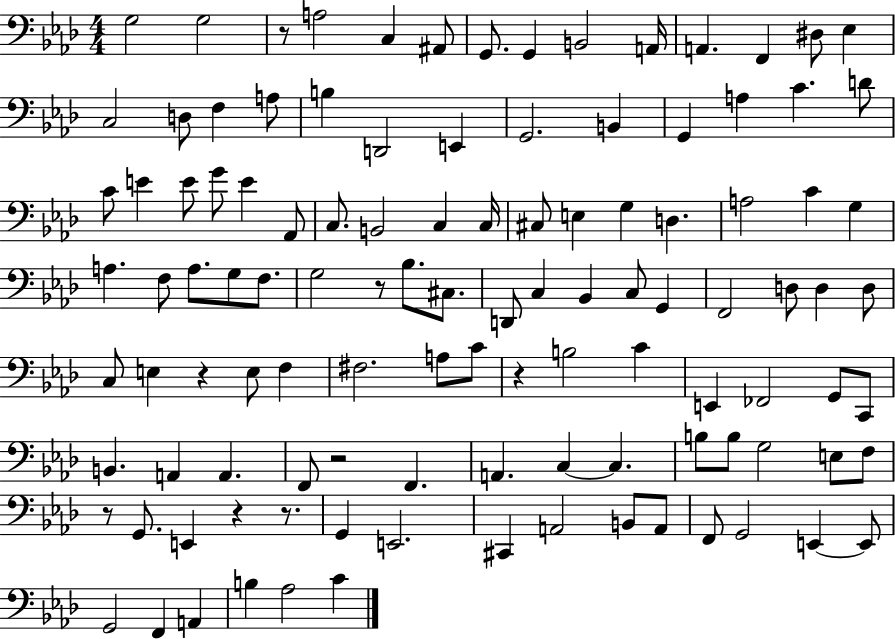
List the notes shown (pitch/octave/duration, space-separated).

G3/h G3/h R/e A3/h C3/q A#2/e G2/e. G2/q B2/h A2/s A2/q. F2/q D#3/e Eb3/q C3/h D3/e F3/q A3/e B3/q D2/h E2/q G2/h. B2/q G2/q A3/q C4/q. D4/e C4/e E4/q E4/e G4/e E4/q Ab2/e C3/e. B2/h C3/q C3/s C#3/e E3/q G3/q D3/q. A3/h C4/q G3/q A3/q. F3/e A3/e. G3/e F3/e. G3/h R/e Bb3/e. C#3/e. D2/e C3/q Bb2/q C3/e G2/q F2/h D3/e D3/q D3/e C3/e E3/q R/q E3/e F3/q F#3/h. A3/e C4/e R/q B3/h C4/q E2/q Fb2/h G2/e C2/e B2/q. A2/q A2/q. F2/e R/h F2/q. A2/q. C3/q C3/q. B3/e B3/e G3/h E3/e F3/e R/e G2/e. E2/q R/q R/e. G2/q E2/h. C#2/q A2/h B2/e A2/e F2/e G2/h E2/q E2/e G2/h F2/q A2/q B3/q Ab3/h C4/q